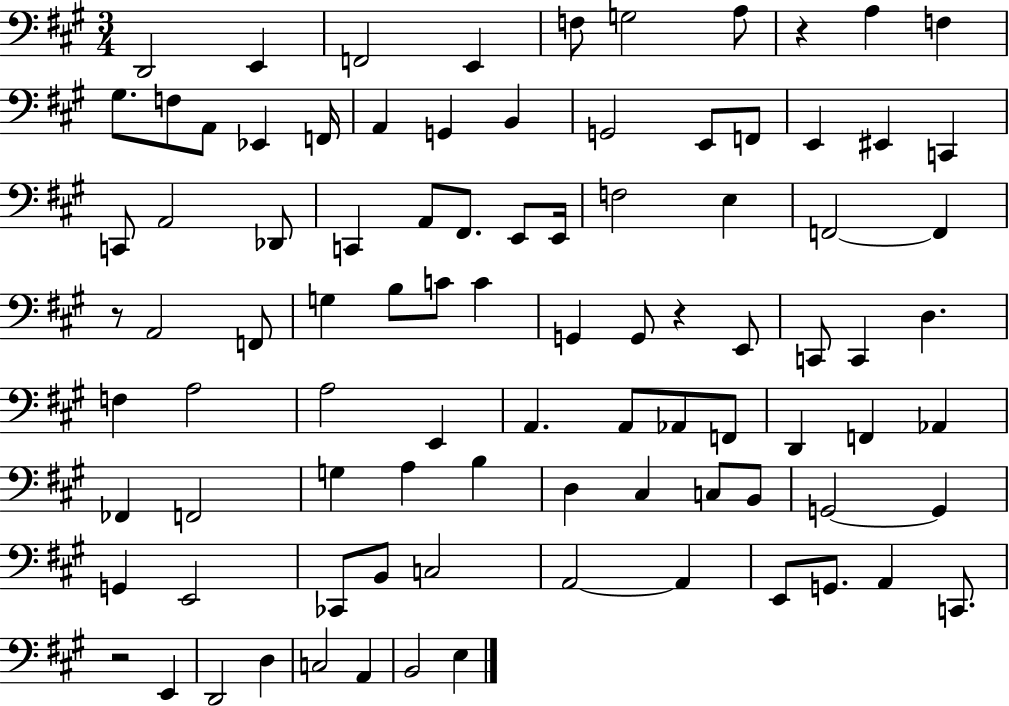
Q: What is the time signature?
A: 3/4